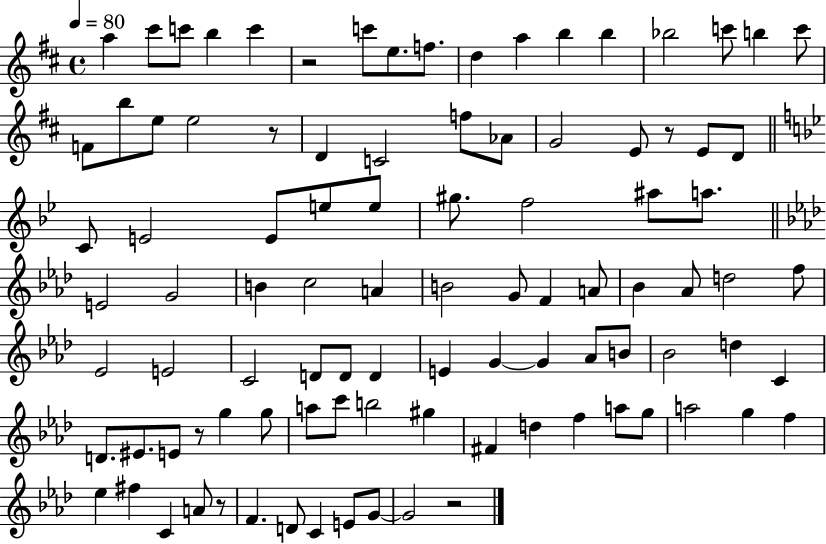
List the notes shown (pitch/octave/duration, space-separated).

A5/q C#6/e C6/e B5/q C6/q R/h C6/e E5/e. F5/e. D5/q A5/q B5/q B5/q Bb5/h C6/e B5/q C6/e F4/e B5/e E5/e E5/h R/e D4/q C4/h F5/e Ab4/e G4/h E4/e R/e E4/e D4/e C4/e E4/h E4/e E5/e E5/e G#5/e. F5/h A#5/e A5/e. E4/h G4/h B4/q C5/h A4/q B4/h G4/e F4/q A4/e Bb4/q Ab4/e D5/h F5/e Eb4/h E4/h C4/h D4/e D4/e D4/q E4/q G4/q G4/q Ab4/e B4/e Bb4/h D5/q C4/q D4/e. E#4/e. E4/e R/e G5/q G5/e A5/e C6/e B5/h G#5/q F#4/q D5/q F5/q A5/e G5/e A5/h G5/q F5/q Eb5/q F#5/q C4/q A4/e R/e F4/q. D4/e C4/q E4/e G4/e G4/h R/h